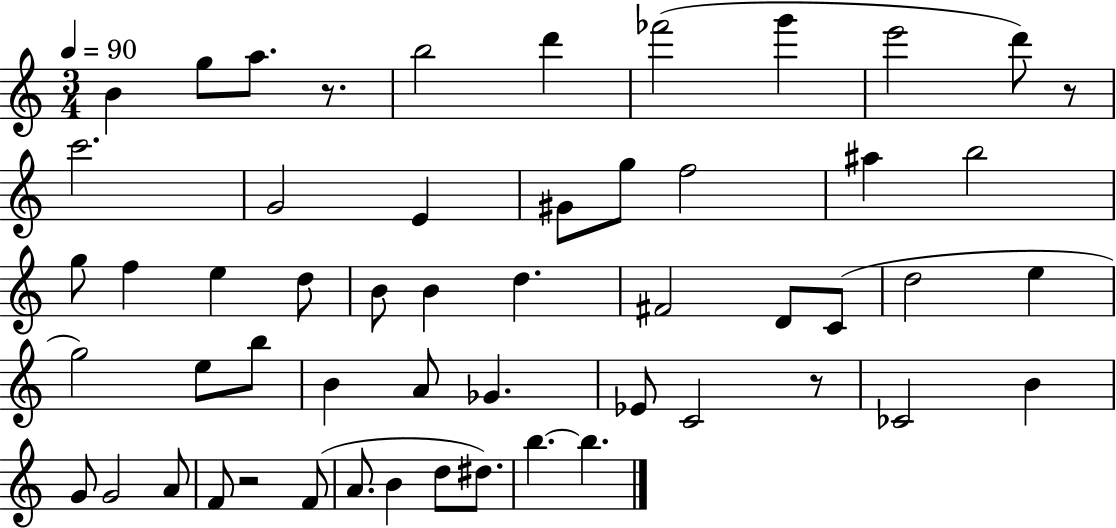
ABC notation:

X:1
T:
M:3/4
L:1/8
Q:1/4=90
K:C
B2 g a3/2 z3/2 | b4 d'2 | (_f'4 g'2 | e'4 d') z |
c'6 | G4 E2 | ^G =g f4 | ^a2 b4 |
g f2 e2 d | B B2 d3 | ^F4 D (C | d4 e2 |
g4) e b | B2 A _G3 | _E C4 z | _C4 B2 |
G G4 A | F z4 (F | A3/2 B2 d ^d3/2) | b3- b3 |]